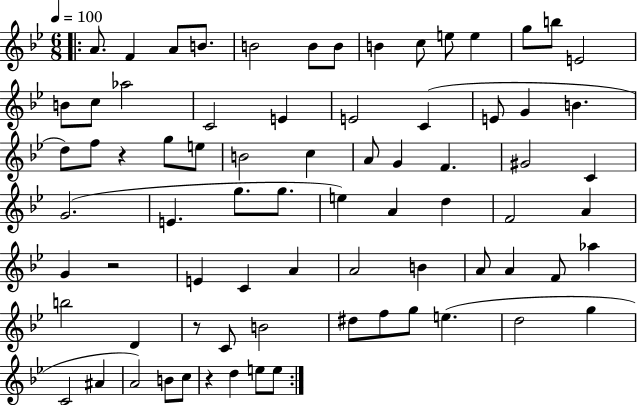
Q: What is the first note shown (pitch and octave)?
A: A4